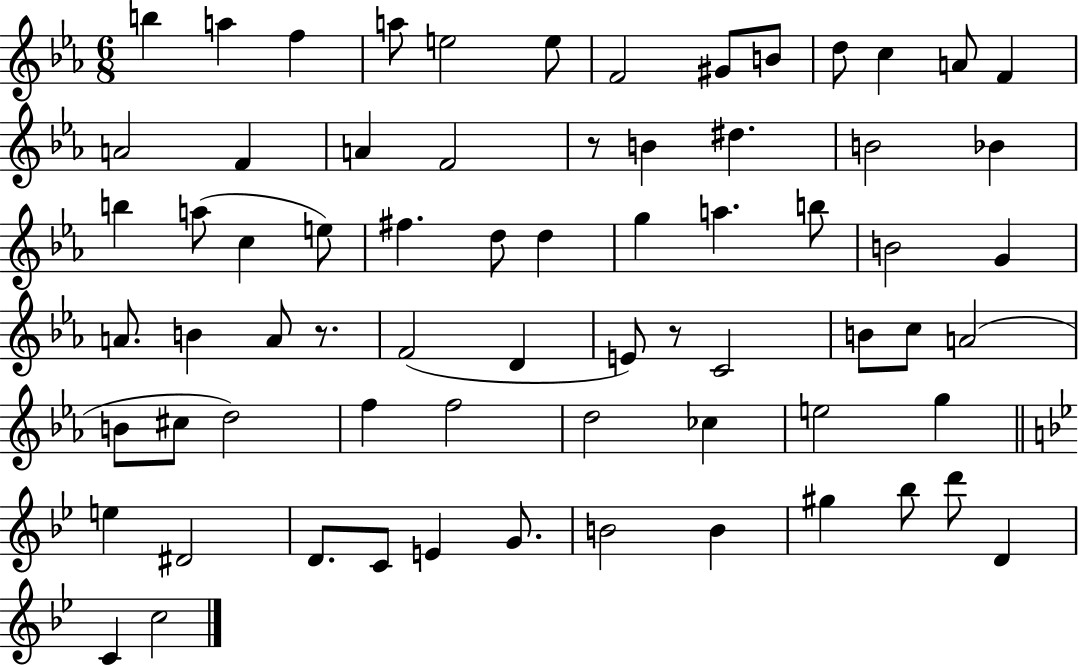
B5/q A5/q F5/q A5/e E5/h E5/e F4/h G#4/e B4/e D5/e C5/q A4/e F4/q A4/h F4/q A4/q F4/h R/e B4/q D#5/q. B4/h Bb4/q B5/q A5/e C5/q E5/e F#5/q. D5/e D5/q G5/q A5/q. B5/e B4/h G4/q A4/e. B4/q A4/e R/e. F4/h D4/q E4/e R/e C4/h B4/e C5/e A4/h B4/e C#5/e D5/h F5/q F5/h D5/h Cb5/q E5/h G5/q E5/q D#4/h D4/e. C4/e E4/q G4/e. B4/h B4/q G#5/q Bb5/e D6/e D4/q C4/q C5/h